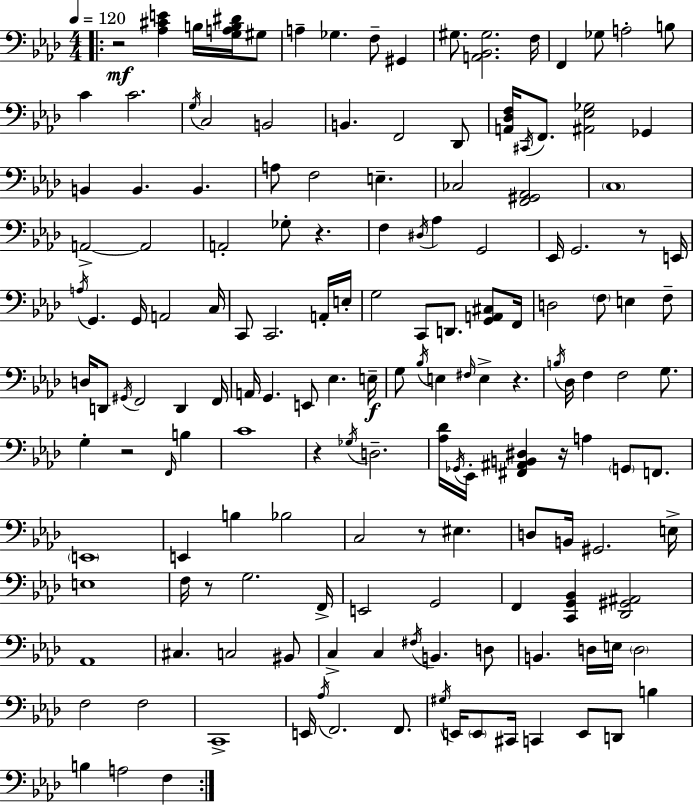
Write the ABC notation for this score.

X:1
T:
M:4/4
L:1/8
Q:1/4=120
K:Ab clef=bass
|: !mf!z4 [A,^C=E]2 =B,/2 [G,=A,=B,^D]/2 ^G, | !tenuto!=A,2 _G,3 !tenuto!F, ^G,,2 | ^G,3/2 [=A,,B,,^G,]6 F,/2 | F,,2 _G, .=A,4 =B, |
C2 C6 | {/G,/2} C,4 =B,,4 | =B,,3 F,,4 D,, | [=A,,D,F,]/2 {/^C,,/2} F,,3/2 [^A,,E,_G,]4 _G,,2 |
=B,,2 =B,,3 =B,,3 | =A, F,4 !tenuto!=E,3 | _C,4 [F,,^G,,A,,]4 | C,8 |
!accent!=A,,4- =A,,4 | .=A,,4 ._G, z3 | F,2 {/^D,/2} A,2 G,,4 | E,,/2 G,,6 z =E,,/2 |
{/=A,/2} G,,3 G,,/2 =A,,4 C,/2 | C,, C,,6 .=A,,/2 .=E,/2 | G,4 C,, =D,,3/2 [G,,=A,,^C,] F,,/2 | =D,4 F, =E,2 !tenuto!F, |
=D,/2 =D,, {/^G,,/2} F,,4 =D,,2 F,,/2 | =A,,/2 G,,3 =E,, _E,3 !f!!tenuto!=E,/2 | G, {/B,/2} =E,2 {^F,/2} !accent!=E,2 z3 | {/=B,/2} D,/2 F,2 F,4 G,3/2 |
.G,2 z4 {F,,/2} =B,2 | C8 | z2 {/_G,/2} !tenuto!=D,6 | [A,D]/2 {/_G,,/2} .E,,/2 [^F,,^A,,=B,,^D,]2 z/2 =A,2 =G,, =F,,3/2 |
=E,,8 | =E,,2 =B,2 _B,4 | C,4 z ^E,3 | =D, =B,,/2 ^G,,6 !accent!=E,/2 |
=E,8 | F,/2 z G,6 !accent!F,,/2 | =E,,4 G,,4 | F,,2 [C,,G,,B,,]2 [D,,^G,,^A,,]4 |
A,,8 | ^C,3 =C,4 ^B,, | !accent!C,2 C,2 {/^F,/2} =B,,3 =D, | =B,,3 =D,/2 =E,/2 =D,4 |
F,4 F,4 | !accent!C,,8 | =E,,/2 {/A,/2} F,,6 F,,3/2 | {/^G,/2} =E,,/2 =E,, ^C,,/2 =C,,2 =E,, =D,, =B,2 |
=B,2 =A,4 F,2 :|